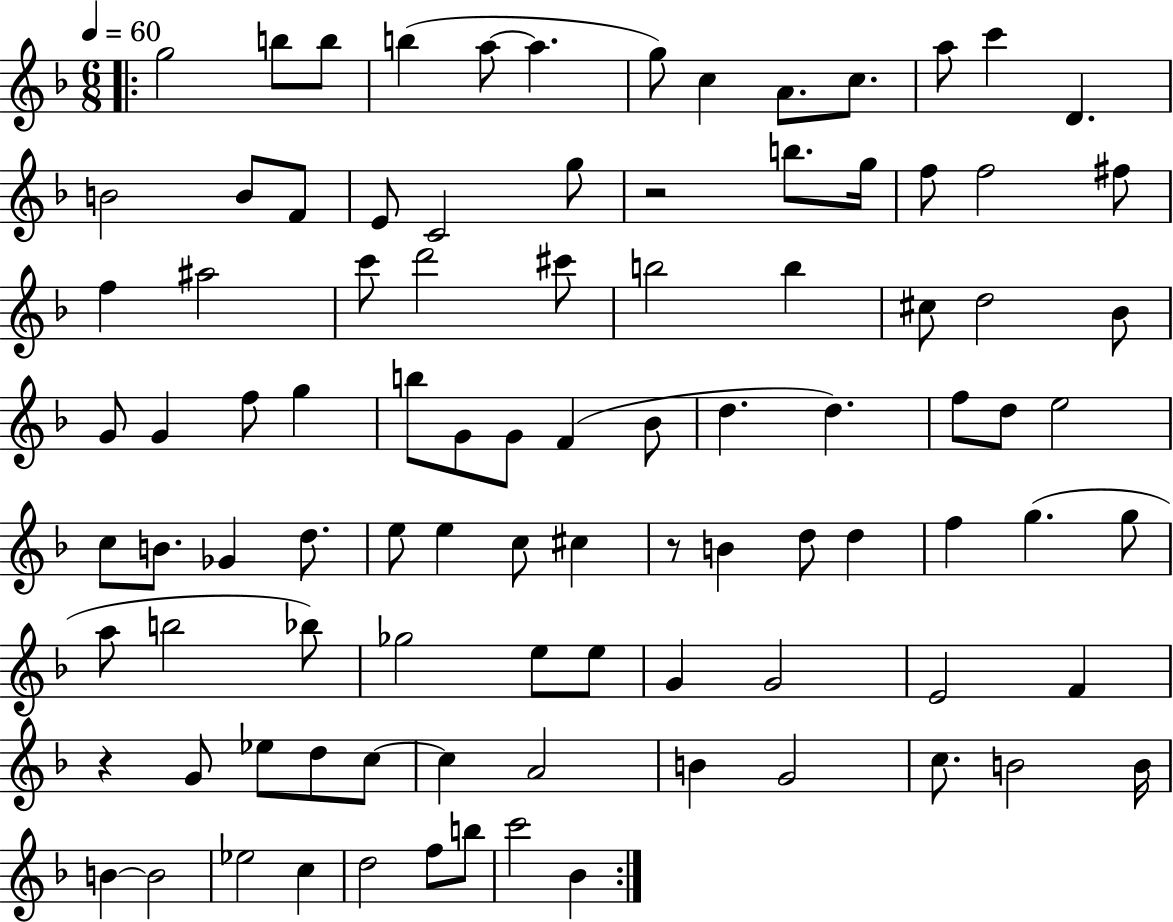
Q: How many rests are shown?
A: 3